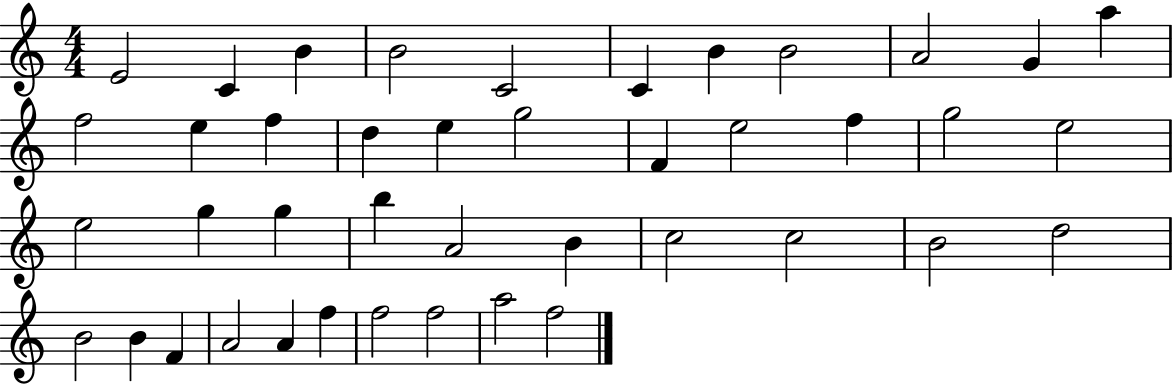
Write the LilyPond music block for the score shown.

{
  \clef treble
  \numericTimeSignature
  \time 4/4
  \key c \major
  e'2 c'4 b'4 | b'2 c'2 | c'4 b'4 b'2 | a'2 g'4 a''4 | \break f''2 e''4 f''4 | d''4 e''4 g''2 | f'4 e''2 f''4 | g''2 e''2 | \break e''2 g''4 g''4 | b''4 a'2 b'4 | c''2 c''2 | b'2 d''2 | \break b'2 b'4 f'4 | a'2 a'4 f''4 | f''2 f''2 | a''2 f''2 | \break \bar "|."
}